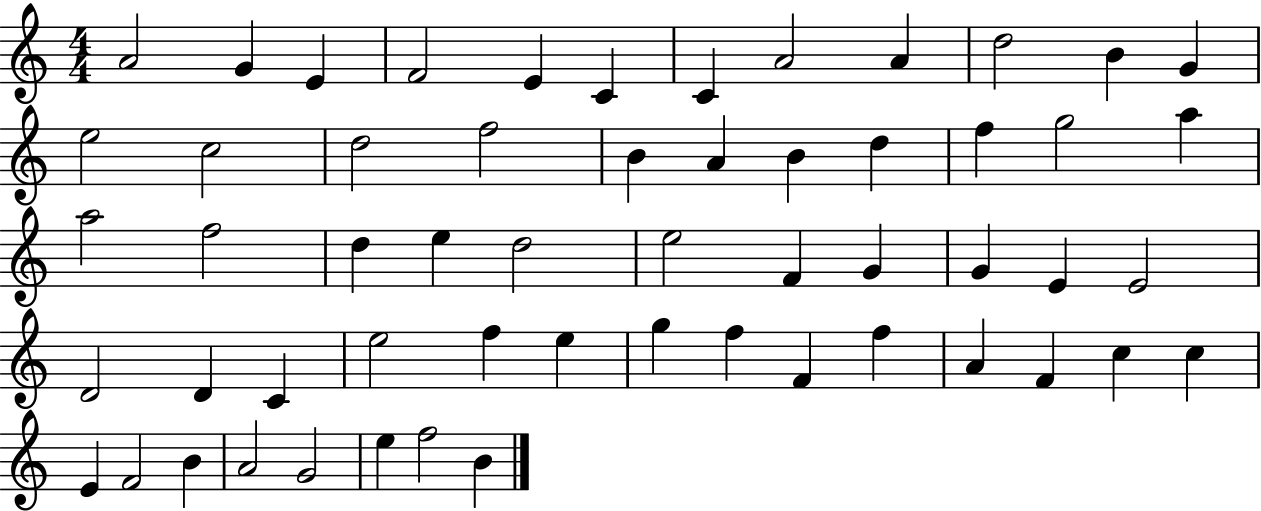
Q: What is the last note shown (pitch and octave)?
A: B4